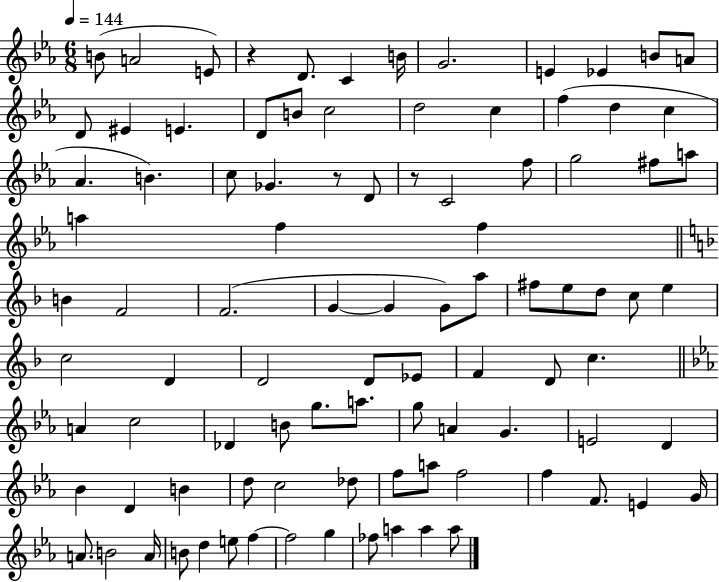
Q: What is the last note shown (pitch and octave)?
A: A5